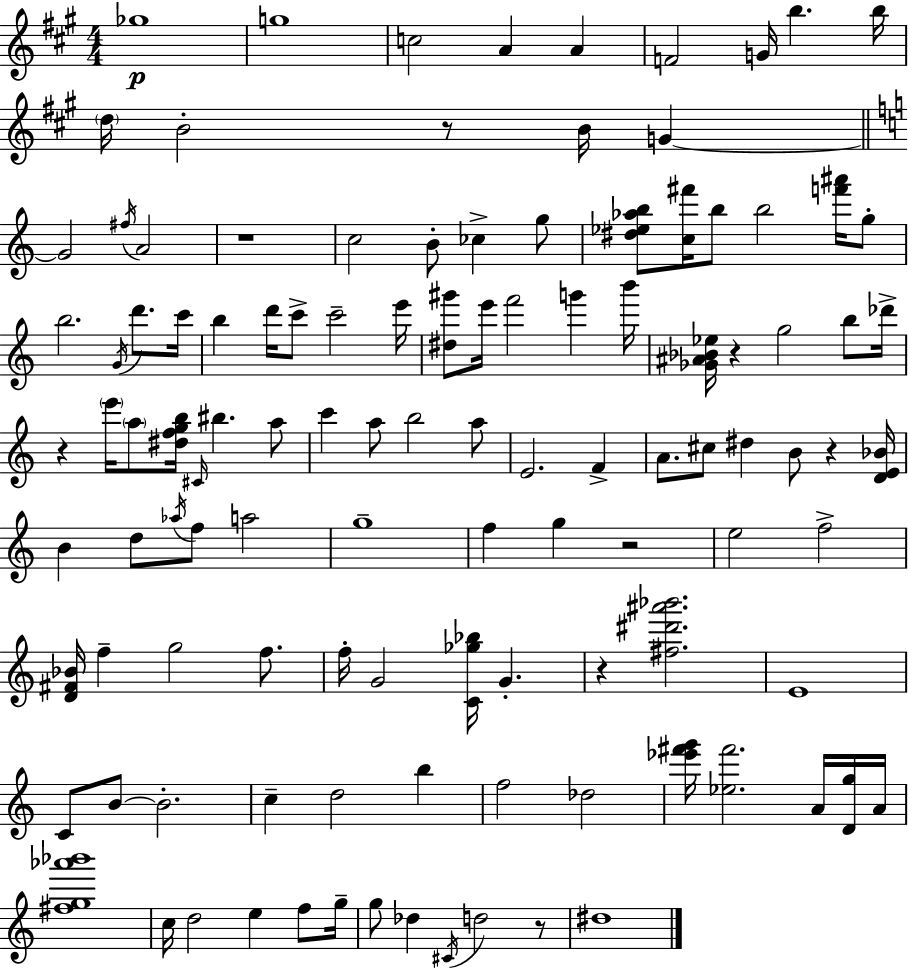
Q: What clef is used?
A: treble